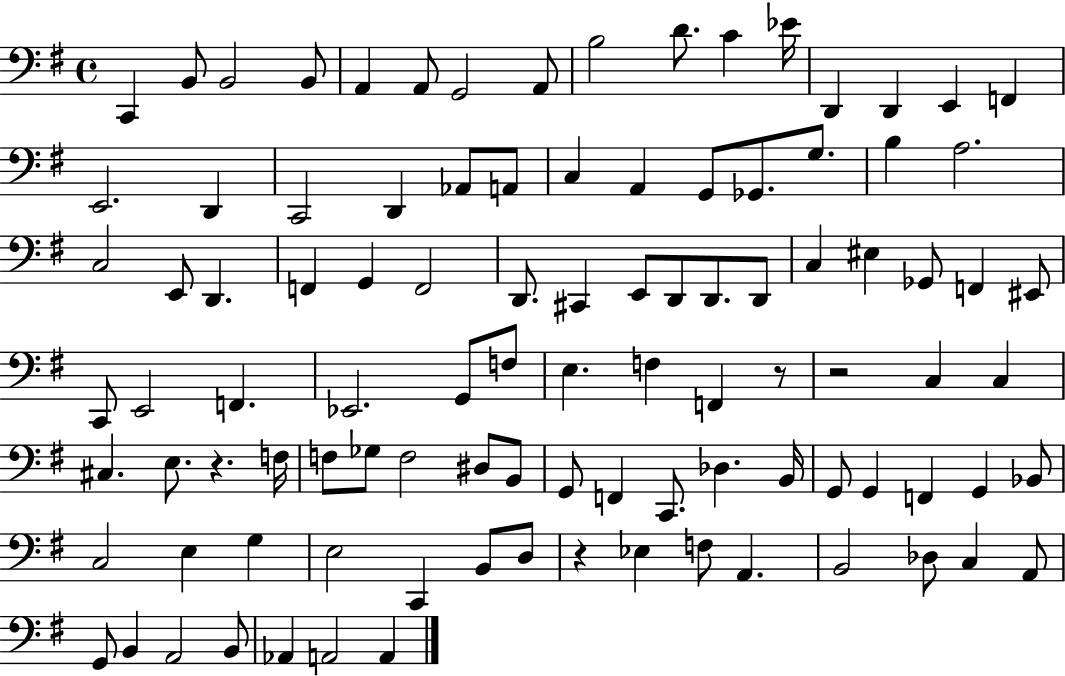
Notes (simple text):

C2/q B2/e B2/h B2/e A2/q A2/e G2/h A2/e B3/h D4/e. C4/q Eb4/s D2/q D2/q E2/q F2/q E2/h. D2/q C2/h D2/q Ab2/e A2/e C3/q A2/q G2/e Gb2/e. G3/e. B3/q A3/h. C3/h E2/e D2/q. F2/q G2/q F2/h D2/e. C#2/q E2/e D2/e D2/e. D2/e C3/q E#3/q Gb2/e F2/q E#2/e C2/e E2/h F2/q. Eb2/h. G2/e F3/e E3/q. F3/q F2/q R/e R/h C3/q C3/q C#3/q. E3/e. R/q. F3/s F3/e Gb3/e F3/h D#3/e B2/e G2/e F2/q C2/e. Db3/q. B2/s G2/e G2/q F2/q G2/q Bb2/e C3/h E3/q G3/q E3/h C2/q B2/e D3/e R/q Eb3/q F3/e A2/q. B2/h Db3/e C3/q A2/e G2/e B2/q A2/h B2/e Ab2/q A2/h A2/q